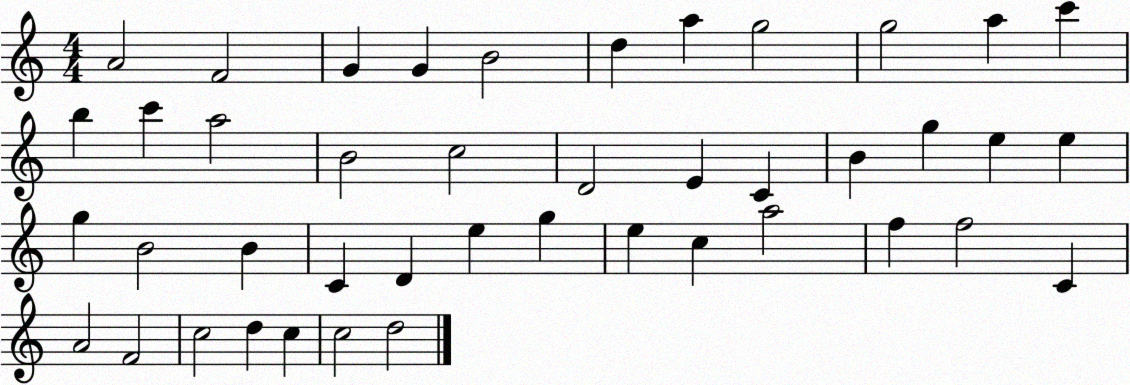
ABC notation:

X:1
T:
M:4/4
L:1/8
K:C
A4 F4 | G2 G2 B4 | d2 a2 g4 | g4 a2 c'2 |
b2 c'2 a4 | B4 c4 | D4 E2 C2 | B2 g2 e2 e2 |
g2 B4 B2 | C2 D2 e2 g2 | e2 c2 a4 | f2 f4 C2 |
A4 F4 | c4 d2 c2 | c4 d4 |]